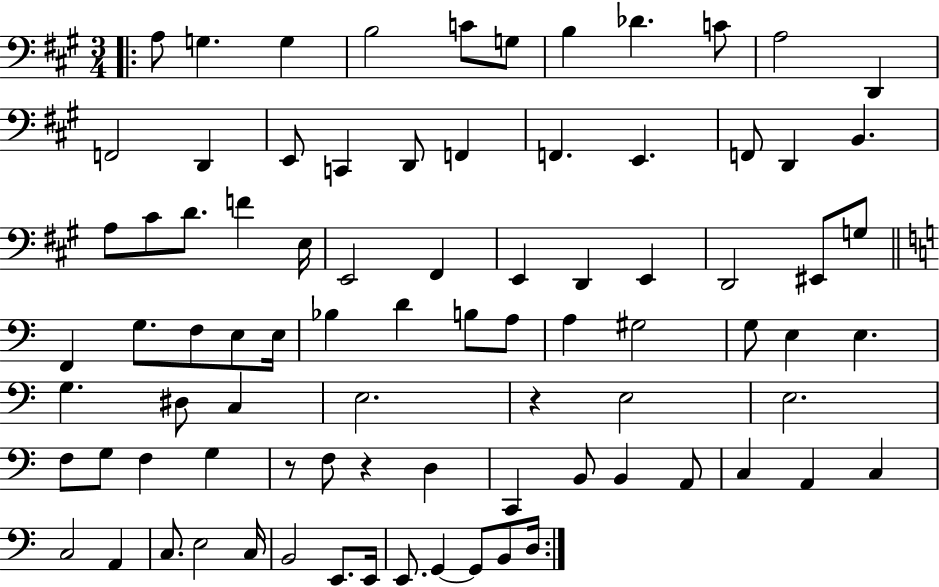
A3/e G3/q. G3/q B3/h C4/e G3/e B3/q Db4/q. C4/e A3/h D2/q F2/h D2/q E2/e C2/q D2/e F2/q F2/q. E2/q. F2/e D2/q B2/q. A3/e C#4/e D4/e. F4/q E3/s E2/h F#2/q E2/q D2/q E2/q D2/h E#2/e G3/e F2/q G3/e. F3/e E3/e E3/s Bb3/q D4/q B3/e A3/e A3/q G#3/h G3/e E3/q E3/q. G3/q. D#3/e C3/q E3/h. R/q E3/h E3/h. F3/e G3/e F3/q G3/q R/e F3/e R/q D3/q C2/q B2/e B2/q A2/e C3/q A2/q C3/q C3/h A2/q C3/e. E3/h C3/s B2/h E2/e. E2/s E2/e. G2/q G2/e B2/e D3/s